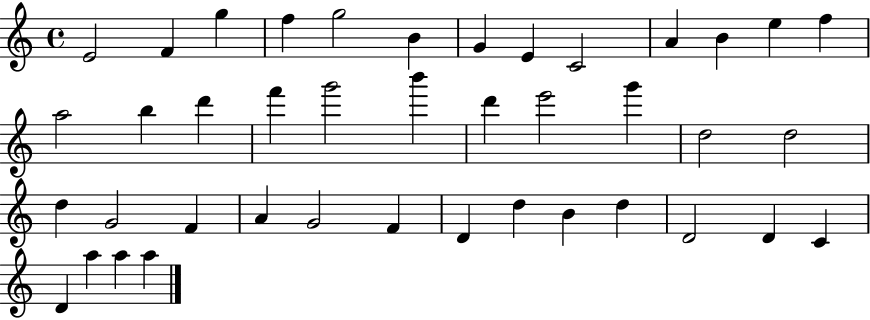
E4/h F4/q G5/q F5/q G5/h B4/q G4/q E4/q C4/h A4/q B4/q E5/q F5/q A5/h B5/q D6/q F6/q G6/h B6/q D6/q E6/h G6/q D5/h D5/h D5/q G4/h F4/q A4/q G4/h F4/q D4/q D5/q B4/q D5/q D4/h D4/q C4/q D4/q A5/q A5/q A5/q